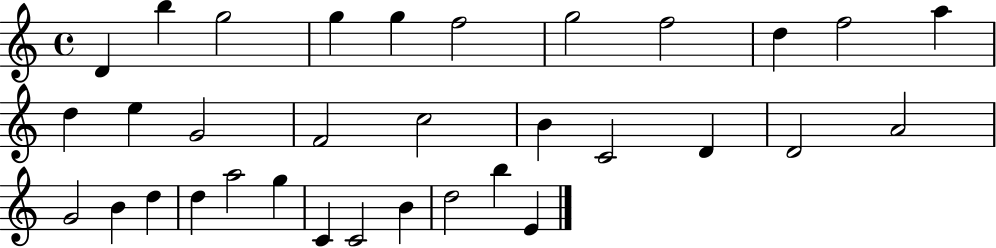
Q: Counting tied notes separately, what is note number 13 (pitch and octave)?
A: E5